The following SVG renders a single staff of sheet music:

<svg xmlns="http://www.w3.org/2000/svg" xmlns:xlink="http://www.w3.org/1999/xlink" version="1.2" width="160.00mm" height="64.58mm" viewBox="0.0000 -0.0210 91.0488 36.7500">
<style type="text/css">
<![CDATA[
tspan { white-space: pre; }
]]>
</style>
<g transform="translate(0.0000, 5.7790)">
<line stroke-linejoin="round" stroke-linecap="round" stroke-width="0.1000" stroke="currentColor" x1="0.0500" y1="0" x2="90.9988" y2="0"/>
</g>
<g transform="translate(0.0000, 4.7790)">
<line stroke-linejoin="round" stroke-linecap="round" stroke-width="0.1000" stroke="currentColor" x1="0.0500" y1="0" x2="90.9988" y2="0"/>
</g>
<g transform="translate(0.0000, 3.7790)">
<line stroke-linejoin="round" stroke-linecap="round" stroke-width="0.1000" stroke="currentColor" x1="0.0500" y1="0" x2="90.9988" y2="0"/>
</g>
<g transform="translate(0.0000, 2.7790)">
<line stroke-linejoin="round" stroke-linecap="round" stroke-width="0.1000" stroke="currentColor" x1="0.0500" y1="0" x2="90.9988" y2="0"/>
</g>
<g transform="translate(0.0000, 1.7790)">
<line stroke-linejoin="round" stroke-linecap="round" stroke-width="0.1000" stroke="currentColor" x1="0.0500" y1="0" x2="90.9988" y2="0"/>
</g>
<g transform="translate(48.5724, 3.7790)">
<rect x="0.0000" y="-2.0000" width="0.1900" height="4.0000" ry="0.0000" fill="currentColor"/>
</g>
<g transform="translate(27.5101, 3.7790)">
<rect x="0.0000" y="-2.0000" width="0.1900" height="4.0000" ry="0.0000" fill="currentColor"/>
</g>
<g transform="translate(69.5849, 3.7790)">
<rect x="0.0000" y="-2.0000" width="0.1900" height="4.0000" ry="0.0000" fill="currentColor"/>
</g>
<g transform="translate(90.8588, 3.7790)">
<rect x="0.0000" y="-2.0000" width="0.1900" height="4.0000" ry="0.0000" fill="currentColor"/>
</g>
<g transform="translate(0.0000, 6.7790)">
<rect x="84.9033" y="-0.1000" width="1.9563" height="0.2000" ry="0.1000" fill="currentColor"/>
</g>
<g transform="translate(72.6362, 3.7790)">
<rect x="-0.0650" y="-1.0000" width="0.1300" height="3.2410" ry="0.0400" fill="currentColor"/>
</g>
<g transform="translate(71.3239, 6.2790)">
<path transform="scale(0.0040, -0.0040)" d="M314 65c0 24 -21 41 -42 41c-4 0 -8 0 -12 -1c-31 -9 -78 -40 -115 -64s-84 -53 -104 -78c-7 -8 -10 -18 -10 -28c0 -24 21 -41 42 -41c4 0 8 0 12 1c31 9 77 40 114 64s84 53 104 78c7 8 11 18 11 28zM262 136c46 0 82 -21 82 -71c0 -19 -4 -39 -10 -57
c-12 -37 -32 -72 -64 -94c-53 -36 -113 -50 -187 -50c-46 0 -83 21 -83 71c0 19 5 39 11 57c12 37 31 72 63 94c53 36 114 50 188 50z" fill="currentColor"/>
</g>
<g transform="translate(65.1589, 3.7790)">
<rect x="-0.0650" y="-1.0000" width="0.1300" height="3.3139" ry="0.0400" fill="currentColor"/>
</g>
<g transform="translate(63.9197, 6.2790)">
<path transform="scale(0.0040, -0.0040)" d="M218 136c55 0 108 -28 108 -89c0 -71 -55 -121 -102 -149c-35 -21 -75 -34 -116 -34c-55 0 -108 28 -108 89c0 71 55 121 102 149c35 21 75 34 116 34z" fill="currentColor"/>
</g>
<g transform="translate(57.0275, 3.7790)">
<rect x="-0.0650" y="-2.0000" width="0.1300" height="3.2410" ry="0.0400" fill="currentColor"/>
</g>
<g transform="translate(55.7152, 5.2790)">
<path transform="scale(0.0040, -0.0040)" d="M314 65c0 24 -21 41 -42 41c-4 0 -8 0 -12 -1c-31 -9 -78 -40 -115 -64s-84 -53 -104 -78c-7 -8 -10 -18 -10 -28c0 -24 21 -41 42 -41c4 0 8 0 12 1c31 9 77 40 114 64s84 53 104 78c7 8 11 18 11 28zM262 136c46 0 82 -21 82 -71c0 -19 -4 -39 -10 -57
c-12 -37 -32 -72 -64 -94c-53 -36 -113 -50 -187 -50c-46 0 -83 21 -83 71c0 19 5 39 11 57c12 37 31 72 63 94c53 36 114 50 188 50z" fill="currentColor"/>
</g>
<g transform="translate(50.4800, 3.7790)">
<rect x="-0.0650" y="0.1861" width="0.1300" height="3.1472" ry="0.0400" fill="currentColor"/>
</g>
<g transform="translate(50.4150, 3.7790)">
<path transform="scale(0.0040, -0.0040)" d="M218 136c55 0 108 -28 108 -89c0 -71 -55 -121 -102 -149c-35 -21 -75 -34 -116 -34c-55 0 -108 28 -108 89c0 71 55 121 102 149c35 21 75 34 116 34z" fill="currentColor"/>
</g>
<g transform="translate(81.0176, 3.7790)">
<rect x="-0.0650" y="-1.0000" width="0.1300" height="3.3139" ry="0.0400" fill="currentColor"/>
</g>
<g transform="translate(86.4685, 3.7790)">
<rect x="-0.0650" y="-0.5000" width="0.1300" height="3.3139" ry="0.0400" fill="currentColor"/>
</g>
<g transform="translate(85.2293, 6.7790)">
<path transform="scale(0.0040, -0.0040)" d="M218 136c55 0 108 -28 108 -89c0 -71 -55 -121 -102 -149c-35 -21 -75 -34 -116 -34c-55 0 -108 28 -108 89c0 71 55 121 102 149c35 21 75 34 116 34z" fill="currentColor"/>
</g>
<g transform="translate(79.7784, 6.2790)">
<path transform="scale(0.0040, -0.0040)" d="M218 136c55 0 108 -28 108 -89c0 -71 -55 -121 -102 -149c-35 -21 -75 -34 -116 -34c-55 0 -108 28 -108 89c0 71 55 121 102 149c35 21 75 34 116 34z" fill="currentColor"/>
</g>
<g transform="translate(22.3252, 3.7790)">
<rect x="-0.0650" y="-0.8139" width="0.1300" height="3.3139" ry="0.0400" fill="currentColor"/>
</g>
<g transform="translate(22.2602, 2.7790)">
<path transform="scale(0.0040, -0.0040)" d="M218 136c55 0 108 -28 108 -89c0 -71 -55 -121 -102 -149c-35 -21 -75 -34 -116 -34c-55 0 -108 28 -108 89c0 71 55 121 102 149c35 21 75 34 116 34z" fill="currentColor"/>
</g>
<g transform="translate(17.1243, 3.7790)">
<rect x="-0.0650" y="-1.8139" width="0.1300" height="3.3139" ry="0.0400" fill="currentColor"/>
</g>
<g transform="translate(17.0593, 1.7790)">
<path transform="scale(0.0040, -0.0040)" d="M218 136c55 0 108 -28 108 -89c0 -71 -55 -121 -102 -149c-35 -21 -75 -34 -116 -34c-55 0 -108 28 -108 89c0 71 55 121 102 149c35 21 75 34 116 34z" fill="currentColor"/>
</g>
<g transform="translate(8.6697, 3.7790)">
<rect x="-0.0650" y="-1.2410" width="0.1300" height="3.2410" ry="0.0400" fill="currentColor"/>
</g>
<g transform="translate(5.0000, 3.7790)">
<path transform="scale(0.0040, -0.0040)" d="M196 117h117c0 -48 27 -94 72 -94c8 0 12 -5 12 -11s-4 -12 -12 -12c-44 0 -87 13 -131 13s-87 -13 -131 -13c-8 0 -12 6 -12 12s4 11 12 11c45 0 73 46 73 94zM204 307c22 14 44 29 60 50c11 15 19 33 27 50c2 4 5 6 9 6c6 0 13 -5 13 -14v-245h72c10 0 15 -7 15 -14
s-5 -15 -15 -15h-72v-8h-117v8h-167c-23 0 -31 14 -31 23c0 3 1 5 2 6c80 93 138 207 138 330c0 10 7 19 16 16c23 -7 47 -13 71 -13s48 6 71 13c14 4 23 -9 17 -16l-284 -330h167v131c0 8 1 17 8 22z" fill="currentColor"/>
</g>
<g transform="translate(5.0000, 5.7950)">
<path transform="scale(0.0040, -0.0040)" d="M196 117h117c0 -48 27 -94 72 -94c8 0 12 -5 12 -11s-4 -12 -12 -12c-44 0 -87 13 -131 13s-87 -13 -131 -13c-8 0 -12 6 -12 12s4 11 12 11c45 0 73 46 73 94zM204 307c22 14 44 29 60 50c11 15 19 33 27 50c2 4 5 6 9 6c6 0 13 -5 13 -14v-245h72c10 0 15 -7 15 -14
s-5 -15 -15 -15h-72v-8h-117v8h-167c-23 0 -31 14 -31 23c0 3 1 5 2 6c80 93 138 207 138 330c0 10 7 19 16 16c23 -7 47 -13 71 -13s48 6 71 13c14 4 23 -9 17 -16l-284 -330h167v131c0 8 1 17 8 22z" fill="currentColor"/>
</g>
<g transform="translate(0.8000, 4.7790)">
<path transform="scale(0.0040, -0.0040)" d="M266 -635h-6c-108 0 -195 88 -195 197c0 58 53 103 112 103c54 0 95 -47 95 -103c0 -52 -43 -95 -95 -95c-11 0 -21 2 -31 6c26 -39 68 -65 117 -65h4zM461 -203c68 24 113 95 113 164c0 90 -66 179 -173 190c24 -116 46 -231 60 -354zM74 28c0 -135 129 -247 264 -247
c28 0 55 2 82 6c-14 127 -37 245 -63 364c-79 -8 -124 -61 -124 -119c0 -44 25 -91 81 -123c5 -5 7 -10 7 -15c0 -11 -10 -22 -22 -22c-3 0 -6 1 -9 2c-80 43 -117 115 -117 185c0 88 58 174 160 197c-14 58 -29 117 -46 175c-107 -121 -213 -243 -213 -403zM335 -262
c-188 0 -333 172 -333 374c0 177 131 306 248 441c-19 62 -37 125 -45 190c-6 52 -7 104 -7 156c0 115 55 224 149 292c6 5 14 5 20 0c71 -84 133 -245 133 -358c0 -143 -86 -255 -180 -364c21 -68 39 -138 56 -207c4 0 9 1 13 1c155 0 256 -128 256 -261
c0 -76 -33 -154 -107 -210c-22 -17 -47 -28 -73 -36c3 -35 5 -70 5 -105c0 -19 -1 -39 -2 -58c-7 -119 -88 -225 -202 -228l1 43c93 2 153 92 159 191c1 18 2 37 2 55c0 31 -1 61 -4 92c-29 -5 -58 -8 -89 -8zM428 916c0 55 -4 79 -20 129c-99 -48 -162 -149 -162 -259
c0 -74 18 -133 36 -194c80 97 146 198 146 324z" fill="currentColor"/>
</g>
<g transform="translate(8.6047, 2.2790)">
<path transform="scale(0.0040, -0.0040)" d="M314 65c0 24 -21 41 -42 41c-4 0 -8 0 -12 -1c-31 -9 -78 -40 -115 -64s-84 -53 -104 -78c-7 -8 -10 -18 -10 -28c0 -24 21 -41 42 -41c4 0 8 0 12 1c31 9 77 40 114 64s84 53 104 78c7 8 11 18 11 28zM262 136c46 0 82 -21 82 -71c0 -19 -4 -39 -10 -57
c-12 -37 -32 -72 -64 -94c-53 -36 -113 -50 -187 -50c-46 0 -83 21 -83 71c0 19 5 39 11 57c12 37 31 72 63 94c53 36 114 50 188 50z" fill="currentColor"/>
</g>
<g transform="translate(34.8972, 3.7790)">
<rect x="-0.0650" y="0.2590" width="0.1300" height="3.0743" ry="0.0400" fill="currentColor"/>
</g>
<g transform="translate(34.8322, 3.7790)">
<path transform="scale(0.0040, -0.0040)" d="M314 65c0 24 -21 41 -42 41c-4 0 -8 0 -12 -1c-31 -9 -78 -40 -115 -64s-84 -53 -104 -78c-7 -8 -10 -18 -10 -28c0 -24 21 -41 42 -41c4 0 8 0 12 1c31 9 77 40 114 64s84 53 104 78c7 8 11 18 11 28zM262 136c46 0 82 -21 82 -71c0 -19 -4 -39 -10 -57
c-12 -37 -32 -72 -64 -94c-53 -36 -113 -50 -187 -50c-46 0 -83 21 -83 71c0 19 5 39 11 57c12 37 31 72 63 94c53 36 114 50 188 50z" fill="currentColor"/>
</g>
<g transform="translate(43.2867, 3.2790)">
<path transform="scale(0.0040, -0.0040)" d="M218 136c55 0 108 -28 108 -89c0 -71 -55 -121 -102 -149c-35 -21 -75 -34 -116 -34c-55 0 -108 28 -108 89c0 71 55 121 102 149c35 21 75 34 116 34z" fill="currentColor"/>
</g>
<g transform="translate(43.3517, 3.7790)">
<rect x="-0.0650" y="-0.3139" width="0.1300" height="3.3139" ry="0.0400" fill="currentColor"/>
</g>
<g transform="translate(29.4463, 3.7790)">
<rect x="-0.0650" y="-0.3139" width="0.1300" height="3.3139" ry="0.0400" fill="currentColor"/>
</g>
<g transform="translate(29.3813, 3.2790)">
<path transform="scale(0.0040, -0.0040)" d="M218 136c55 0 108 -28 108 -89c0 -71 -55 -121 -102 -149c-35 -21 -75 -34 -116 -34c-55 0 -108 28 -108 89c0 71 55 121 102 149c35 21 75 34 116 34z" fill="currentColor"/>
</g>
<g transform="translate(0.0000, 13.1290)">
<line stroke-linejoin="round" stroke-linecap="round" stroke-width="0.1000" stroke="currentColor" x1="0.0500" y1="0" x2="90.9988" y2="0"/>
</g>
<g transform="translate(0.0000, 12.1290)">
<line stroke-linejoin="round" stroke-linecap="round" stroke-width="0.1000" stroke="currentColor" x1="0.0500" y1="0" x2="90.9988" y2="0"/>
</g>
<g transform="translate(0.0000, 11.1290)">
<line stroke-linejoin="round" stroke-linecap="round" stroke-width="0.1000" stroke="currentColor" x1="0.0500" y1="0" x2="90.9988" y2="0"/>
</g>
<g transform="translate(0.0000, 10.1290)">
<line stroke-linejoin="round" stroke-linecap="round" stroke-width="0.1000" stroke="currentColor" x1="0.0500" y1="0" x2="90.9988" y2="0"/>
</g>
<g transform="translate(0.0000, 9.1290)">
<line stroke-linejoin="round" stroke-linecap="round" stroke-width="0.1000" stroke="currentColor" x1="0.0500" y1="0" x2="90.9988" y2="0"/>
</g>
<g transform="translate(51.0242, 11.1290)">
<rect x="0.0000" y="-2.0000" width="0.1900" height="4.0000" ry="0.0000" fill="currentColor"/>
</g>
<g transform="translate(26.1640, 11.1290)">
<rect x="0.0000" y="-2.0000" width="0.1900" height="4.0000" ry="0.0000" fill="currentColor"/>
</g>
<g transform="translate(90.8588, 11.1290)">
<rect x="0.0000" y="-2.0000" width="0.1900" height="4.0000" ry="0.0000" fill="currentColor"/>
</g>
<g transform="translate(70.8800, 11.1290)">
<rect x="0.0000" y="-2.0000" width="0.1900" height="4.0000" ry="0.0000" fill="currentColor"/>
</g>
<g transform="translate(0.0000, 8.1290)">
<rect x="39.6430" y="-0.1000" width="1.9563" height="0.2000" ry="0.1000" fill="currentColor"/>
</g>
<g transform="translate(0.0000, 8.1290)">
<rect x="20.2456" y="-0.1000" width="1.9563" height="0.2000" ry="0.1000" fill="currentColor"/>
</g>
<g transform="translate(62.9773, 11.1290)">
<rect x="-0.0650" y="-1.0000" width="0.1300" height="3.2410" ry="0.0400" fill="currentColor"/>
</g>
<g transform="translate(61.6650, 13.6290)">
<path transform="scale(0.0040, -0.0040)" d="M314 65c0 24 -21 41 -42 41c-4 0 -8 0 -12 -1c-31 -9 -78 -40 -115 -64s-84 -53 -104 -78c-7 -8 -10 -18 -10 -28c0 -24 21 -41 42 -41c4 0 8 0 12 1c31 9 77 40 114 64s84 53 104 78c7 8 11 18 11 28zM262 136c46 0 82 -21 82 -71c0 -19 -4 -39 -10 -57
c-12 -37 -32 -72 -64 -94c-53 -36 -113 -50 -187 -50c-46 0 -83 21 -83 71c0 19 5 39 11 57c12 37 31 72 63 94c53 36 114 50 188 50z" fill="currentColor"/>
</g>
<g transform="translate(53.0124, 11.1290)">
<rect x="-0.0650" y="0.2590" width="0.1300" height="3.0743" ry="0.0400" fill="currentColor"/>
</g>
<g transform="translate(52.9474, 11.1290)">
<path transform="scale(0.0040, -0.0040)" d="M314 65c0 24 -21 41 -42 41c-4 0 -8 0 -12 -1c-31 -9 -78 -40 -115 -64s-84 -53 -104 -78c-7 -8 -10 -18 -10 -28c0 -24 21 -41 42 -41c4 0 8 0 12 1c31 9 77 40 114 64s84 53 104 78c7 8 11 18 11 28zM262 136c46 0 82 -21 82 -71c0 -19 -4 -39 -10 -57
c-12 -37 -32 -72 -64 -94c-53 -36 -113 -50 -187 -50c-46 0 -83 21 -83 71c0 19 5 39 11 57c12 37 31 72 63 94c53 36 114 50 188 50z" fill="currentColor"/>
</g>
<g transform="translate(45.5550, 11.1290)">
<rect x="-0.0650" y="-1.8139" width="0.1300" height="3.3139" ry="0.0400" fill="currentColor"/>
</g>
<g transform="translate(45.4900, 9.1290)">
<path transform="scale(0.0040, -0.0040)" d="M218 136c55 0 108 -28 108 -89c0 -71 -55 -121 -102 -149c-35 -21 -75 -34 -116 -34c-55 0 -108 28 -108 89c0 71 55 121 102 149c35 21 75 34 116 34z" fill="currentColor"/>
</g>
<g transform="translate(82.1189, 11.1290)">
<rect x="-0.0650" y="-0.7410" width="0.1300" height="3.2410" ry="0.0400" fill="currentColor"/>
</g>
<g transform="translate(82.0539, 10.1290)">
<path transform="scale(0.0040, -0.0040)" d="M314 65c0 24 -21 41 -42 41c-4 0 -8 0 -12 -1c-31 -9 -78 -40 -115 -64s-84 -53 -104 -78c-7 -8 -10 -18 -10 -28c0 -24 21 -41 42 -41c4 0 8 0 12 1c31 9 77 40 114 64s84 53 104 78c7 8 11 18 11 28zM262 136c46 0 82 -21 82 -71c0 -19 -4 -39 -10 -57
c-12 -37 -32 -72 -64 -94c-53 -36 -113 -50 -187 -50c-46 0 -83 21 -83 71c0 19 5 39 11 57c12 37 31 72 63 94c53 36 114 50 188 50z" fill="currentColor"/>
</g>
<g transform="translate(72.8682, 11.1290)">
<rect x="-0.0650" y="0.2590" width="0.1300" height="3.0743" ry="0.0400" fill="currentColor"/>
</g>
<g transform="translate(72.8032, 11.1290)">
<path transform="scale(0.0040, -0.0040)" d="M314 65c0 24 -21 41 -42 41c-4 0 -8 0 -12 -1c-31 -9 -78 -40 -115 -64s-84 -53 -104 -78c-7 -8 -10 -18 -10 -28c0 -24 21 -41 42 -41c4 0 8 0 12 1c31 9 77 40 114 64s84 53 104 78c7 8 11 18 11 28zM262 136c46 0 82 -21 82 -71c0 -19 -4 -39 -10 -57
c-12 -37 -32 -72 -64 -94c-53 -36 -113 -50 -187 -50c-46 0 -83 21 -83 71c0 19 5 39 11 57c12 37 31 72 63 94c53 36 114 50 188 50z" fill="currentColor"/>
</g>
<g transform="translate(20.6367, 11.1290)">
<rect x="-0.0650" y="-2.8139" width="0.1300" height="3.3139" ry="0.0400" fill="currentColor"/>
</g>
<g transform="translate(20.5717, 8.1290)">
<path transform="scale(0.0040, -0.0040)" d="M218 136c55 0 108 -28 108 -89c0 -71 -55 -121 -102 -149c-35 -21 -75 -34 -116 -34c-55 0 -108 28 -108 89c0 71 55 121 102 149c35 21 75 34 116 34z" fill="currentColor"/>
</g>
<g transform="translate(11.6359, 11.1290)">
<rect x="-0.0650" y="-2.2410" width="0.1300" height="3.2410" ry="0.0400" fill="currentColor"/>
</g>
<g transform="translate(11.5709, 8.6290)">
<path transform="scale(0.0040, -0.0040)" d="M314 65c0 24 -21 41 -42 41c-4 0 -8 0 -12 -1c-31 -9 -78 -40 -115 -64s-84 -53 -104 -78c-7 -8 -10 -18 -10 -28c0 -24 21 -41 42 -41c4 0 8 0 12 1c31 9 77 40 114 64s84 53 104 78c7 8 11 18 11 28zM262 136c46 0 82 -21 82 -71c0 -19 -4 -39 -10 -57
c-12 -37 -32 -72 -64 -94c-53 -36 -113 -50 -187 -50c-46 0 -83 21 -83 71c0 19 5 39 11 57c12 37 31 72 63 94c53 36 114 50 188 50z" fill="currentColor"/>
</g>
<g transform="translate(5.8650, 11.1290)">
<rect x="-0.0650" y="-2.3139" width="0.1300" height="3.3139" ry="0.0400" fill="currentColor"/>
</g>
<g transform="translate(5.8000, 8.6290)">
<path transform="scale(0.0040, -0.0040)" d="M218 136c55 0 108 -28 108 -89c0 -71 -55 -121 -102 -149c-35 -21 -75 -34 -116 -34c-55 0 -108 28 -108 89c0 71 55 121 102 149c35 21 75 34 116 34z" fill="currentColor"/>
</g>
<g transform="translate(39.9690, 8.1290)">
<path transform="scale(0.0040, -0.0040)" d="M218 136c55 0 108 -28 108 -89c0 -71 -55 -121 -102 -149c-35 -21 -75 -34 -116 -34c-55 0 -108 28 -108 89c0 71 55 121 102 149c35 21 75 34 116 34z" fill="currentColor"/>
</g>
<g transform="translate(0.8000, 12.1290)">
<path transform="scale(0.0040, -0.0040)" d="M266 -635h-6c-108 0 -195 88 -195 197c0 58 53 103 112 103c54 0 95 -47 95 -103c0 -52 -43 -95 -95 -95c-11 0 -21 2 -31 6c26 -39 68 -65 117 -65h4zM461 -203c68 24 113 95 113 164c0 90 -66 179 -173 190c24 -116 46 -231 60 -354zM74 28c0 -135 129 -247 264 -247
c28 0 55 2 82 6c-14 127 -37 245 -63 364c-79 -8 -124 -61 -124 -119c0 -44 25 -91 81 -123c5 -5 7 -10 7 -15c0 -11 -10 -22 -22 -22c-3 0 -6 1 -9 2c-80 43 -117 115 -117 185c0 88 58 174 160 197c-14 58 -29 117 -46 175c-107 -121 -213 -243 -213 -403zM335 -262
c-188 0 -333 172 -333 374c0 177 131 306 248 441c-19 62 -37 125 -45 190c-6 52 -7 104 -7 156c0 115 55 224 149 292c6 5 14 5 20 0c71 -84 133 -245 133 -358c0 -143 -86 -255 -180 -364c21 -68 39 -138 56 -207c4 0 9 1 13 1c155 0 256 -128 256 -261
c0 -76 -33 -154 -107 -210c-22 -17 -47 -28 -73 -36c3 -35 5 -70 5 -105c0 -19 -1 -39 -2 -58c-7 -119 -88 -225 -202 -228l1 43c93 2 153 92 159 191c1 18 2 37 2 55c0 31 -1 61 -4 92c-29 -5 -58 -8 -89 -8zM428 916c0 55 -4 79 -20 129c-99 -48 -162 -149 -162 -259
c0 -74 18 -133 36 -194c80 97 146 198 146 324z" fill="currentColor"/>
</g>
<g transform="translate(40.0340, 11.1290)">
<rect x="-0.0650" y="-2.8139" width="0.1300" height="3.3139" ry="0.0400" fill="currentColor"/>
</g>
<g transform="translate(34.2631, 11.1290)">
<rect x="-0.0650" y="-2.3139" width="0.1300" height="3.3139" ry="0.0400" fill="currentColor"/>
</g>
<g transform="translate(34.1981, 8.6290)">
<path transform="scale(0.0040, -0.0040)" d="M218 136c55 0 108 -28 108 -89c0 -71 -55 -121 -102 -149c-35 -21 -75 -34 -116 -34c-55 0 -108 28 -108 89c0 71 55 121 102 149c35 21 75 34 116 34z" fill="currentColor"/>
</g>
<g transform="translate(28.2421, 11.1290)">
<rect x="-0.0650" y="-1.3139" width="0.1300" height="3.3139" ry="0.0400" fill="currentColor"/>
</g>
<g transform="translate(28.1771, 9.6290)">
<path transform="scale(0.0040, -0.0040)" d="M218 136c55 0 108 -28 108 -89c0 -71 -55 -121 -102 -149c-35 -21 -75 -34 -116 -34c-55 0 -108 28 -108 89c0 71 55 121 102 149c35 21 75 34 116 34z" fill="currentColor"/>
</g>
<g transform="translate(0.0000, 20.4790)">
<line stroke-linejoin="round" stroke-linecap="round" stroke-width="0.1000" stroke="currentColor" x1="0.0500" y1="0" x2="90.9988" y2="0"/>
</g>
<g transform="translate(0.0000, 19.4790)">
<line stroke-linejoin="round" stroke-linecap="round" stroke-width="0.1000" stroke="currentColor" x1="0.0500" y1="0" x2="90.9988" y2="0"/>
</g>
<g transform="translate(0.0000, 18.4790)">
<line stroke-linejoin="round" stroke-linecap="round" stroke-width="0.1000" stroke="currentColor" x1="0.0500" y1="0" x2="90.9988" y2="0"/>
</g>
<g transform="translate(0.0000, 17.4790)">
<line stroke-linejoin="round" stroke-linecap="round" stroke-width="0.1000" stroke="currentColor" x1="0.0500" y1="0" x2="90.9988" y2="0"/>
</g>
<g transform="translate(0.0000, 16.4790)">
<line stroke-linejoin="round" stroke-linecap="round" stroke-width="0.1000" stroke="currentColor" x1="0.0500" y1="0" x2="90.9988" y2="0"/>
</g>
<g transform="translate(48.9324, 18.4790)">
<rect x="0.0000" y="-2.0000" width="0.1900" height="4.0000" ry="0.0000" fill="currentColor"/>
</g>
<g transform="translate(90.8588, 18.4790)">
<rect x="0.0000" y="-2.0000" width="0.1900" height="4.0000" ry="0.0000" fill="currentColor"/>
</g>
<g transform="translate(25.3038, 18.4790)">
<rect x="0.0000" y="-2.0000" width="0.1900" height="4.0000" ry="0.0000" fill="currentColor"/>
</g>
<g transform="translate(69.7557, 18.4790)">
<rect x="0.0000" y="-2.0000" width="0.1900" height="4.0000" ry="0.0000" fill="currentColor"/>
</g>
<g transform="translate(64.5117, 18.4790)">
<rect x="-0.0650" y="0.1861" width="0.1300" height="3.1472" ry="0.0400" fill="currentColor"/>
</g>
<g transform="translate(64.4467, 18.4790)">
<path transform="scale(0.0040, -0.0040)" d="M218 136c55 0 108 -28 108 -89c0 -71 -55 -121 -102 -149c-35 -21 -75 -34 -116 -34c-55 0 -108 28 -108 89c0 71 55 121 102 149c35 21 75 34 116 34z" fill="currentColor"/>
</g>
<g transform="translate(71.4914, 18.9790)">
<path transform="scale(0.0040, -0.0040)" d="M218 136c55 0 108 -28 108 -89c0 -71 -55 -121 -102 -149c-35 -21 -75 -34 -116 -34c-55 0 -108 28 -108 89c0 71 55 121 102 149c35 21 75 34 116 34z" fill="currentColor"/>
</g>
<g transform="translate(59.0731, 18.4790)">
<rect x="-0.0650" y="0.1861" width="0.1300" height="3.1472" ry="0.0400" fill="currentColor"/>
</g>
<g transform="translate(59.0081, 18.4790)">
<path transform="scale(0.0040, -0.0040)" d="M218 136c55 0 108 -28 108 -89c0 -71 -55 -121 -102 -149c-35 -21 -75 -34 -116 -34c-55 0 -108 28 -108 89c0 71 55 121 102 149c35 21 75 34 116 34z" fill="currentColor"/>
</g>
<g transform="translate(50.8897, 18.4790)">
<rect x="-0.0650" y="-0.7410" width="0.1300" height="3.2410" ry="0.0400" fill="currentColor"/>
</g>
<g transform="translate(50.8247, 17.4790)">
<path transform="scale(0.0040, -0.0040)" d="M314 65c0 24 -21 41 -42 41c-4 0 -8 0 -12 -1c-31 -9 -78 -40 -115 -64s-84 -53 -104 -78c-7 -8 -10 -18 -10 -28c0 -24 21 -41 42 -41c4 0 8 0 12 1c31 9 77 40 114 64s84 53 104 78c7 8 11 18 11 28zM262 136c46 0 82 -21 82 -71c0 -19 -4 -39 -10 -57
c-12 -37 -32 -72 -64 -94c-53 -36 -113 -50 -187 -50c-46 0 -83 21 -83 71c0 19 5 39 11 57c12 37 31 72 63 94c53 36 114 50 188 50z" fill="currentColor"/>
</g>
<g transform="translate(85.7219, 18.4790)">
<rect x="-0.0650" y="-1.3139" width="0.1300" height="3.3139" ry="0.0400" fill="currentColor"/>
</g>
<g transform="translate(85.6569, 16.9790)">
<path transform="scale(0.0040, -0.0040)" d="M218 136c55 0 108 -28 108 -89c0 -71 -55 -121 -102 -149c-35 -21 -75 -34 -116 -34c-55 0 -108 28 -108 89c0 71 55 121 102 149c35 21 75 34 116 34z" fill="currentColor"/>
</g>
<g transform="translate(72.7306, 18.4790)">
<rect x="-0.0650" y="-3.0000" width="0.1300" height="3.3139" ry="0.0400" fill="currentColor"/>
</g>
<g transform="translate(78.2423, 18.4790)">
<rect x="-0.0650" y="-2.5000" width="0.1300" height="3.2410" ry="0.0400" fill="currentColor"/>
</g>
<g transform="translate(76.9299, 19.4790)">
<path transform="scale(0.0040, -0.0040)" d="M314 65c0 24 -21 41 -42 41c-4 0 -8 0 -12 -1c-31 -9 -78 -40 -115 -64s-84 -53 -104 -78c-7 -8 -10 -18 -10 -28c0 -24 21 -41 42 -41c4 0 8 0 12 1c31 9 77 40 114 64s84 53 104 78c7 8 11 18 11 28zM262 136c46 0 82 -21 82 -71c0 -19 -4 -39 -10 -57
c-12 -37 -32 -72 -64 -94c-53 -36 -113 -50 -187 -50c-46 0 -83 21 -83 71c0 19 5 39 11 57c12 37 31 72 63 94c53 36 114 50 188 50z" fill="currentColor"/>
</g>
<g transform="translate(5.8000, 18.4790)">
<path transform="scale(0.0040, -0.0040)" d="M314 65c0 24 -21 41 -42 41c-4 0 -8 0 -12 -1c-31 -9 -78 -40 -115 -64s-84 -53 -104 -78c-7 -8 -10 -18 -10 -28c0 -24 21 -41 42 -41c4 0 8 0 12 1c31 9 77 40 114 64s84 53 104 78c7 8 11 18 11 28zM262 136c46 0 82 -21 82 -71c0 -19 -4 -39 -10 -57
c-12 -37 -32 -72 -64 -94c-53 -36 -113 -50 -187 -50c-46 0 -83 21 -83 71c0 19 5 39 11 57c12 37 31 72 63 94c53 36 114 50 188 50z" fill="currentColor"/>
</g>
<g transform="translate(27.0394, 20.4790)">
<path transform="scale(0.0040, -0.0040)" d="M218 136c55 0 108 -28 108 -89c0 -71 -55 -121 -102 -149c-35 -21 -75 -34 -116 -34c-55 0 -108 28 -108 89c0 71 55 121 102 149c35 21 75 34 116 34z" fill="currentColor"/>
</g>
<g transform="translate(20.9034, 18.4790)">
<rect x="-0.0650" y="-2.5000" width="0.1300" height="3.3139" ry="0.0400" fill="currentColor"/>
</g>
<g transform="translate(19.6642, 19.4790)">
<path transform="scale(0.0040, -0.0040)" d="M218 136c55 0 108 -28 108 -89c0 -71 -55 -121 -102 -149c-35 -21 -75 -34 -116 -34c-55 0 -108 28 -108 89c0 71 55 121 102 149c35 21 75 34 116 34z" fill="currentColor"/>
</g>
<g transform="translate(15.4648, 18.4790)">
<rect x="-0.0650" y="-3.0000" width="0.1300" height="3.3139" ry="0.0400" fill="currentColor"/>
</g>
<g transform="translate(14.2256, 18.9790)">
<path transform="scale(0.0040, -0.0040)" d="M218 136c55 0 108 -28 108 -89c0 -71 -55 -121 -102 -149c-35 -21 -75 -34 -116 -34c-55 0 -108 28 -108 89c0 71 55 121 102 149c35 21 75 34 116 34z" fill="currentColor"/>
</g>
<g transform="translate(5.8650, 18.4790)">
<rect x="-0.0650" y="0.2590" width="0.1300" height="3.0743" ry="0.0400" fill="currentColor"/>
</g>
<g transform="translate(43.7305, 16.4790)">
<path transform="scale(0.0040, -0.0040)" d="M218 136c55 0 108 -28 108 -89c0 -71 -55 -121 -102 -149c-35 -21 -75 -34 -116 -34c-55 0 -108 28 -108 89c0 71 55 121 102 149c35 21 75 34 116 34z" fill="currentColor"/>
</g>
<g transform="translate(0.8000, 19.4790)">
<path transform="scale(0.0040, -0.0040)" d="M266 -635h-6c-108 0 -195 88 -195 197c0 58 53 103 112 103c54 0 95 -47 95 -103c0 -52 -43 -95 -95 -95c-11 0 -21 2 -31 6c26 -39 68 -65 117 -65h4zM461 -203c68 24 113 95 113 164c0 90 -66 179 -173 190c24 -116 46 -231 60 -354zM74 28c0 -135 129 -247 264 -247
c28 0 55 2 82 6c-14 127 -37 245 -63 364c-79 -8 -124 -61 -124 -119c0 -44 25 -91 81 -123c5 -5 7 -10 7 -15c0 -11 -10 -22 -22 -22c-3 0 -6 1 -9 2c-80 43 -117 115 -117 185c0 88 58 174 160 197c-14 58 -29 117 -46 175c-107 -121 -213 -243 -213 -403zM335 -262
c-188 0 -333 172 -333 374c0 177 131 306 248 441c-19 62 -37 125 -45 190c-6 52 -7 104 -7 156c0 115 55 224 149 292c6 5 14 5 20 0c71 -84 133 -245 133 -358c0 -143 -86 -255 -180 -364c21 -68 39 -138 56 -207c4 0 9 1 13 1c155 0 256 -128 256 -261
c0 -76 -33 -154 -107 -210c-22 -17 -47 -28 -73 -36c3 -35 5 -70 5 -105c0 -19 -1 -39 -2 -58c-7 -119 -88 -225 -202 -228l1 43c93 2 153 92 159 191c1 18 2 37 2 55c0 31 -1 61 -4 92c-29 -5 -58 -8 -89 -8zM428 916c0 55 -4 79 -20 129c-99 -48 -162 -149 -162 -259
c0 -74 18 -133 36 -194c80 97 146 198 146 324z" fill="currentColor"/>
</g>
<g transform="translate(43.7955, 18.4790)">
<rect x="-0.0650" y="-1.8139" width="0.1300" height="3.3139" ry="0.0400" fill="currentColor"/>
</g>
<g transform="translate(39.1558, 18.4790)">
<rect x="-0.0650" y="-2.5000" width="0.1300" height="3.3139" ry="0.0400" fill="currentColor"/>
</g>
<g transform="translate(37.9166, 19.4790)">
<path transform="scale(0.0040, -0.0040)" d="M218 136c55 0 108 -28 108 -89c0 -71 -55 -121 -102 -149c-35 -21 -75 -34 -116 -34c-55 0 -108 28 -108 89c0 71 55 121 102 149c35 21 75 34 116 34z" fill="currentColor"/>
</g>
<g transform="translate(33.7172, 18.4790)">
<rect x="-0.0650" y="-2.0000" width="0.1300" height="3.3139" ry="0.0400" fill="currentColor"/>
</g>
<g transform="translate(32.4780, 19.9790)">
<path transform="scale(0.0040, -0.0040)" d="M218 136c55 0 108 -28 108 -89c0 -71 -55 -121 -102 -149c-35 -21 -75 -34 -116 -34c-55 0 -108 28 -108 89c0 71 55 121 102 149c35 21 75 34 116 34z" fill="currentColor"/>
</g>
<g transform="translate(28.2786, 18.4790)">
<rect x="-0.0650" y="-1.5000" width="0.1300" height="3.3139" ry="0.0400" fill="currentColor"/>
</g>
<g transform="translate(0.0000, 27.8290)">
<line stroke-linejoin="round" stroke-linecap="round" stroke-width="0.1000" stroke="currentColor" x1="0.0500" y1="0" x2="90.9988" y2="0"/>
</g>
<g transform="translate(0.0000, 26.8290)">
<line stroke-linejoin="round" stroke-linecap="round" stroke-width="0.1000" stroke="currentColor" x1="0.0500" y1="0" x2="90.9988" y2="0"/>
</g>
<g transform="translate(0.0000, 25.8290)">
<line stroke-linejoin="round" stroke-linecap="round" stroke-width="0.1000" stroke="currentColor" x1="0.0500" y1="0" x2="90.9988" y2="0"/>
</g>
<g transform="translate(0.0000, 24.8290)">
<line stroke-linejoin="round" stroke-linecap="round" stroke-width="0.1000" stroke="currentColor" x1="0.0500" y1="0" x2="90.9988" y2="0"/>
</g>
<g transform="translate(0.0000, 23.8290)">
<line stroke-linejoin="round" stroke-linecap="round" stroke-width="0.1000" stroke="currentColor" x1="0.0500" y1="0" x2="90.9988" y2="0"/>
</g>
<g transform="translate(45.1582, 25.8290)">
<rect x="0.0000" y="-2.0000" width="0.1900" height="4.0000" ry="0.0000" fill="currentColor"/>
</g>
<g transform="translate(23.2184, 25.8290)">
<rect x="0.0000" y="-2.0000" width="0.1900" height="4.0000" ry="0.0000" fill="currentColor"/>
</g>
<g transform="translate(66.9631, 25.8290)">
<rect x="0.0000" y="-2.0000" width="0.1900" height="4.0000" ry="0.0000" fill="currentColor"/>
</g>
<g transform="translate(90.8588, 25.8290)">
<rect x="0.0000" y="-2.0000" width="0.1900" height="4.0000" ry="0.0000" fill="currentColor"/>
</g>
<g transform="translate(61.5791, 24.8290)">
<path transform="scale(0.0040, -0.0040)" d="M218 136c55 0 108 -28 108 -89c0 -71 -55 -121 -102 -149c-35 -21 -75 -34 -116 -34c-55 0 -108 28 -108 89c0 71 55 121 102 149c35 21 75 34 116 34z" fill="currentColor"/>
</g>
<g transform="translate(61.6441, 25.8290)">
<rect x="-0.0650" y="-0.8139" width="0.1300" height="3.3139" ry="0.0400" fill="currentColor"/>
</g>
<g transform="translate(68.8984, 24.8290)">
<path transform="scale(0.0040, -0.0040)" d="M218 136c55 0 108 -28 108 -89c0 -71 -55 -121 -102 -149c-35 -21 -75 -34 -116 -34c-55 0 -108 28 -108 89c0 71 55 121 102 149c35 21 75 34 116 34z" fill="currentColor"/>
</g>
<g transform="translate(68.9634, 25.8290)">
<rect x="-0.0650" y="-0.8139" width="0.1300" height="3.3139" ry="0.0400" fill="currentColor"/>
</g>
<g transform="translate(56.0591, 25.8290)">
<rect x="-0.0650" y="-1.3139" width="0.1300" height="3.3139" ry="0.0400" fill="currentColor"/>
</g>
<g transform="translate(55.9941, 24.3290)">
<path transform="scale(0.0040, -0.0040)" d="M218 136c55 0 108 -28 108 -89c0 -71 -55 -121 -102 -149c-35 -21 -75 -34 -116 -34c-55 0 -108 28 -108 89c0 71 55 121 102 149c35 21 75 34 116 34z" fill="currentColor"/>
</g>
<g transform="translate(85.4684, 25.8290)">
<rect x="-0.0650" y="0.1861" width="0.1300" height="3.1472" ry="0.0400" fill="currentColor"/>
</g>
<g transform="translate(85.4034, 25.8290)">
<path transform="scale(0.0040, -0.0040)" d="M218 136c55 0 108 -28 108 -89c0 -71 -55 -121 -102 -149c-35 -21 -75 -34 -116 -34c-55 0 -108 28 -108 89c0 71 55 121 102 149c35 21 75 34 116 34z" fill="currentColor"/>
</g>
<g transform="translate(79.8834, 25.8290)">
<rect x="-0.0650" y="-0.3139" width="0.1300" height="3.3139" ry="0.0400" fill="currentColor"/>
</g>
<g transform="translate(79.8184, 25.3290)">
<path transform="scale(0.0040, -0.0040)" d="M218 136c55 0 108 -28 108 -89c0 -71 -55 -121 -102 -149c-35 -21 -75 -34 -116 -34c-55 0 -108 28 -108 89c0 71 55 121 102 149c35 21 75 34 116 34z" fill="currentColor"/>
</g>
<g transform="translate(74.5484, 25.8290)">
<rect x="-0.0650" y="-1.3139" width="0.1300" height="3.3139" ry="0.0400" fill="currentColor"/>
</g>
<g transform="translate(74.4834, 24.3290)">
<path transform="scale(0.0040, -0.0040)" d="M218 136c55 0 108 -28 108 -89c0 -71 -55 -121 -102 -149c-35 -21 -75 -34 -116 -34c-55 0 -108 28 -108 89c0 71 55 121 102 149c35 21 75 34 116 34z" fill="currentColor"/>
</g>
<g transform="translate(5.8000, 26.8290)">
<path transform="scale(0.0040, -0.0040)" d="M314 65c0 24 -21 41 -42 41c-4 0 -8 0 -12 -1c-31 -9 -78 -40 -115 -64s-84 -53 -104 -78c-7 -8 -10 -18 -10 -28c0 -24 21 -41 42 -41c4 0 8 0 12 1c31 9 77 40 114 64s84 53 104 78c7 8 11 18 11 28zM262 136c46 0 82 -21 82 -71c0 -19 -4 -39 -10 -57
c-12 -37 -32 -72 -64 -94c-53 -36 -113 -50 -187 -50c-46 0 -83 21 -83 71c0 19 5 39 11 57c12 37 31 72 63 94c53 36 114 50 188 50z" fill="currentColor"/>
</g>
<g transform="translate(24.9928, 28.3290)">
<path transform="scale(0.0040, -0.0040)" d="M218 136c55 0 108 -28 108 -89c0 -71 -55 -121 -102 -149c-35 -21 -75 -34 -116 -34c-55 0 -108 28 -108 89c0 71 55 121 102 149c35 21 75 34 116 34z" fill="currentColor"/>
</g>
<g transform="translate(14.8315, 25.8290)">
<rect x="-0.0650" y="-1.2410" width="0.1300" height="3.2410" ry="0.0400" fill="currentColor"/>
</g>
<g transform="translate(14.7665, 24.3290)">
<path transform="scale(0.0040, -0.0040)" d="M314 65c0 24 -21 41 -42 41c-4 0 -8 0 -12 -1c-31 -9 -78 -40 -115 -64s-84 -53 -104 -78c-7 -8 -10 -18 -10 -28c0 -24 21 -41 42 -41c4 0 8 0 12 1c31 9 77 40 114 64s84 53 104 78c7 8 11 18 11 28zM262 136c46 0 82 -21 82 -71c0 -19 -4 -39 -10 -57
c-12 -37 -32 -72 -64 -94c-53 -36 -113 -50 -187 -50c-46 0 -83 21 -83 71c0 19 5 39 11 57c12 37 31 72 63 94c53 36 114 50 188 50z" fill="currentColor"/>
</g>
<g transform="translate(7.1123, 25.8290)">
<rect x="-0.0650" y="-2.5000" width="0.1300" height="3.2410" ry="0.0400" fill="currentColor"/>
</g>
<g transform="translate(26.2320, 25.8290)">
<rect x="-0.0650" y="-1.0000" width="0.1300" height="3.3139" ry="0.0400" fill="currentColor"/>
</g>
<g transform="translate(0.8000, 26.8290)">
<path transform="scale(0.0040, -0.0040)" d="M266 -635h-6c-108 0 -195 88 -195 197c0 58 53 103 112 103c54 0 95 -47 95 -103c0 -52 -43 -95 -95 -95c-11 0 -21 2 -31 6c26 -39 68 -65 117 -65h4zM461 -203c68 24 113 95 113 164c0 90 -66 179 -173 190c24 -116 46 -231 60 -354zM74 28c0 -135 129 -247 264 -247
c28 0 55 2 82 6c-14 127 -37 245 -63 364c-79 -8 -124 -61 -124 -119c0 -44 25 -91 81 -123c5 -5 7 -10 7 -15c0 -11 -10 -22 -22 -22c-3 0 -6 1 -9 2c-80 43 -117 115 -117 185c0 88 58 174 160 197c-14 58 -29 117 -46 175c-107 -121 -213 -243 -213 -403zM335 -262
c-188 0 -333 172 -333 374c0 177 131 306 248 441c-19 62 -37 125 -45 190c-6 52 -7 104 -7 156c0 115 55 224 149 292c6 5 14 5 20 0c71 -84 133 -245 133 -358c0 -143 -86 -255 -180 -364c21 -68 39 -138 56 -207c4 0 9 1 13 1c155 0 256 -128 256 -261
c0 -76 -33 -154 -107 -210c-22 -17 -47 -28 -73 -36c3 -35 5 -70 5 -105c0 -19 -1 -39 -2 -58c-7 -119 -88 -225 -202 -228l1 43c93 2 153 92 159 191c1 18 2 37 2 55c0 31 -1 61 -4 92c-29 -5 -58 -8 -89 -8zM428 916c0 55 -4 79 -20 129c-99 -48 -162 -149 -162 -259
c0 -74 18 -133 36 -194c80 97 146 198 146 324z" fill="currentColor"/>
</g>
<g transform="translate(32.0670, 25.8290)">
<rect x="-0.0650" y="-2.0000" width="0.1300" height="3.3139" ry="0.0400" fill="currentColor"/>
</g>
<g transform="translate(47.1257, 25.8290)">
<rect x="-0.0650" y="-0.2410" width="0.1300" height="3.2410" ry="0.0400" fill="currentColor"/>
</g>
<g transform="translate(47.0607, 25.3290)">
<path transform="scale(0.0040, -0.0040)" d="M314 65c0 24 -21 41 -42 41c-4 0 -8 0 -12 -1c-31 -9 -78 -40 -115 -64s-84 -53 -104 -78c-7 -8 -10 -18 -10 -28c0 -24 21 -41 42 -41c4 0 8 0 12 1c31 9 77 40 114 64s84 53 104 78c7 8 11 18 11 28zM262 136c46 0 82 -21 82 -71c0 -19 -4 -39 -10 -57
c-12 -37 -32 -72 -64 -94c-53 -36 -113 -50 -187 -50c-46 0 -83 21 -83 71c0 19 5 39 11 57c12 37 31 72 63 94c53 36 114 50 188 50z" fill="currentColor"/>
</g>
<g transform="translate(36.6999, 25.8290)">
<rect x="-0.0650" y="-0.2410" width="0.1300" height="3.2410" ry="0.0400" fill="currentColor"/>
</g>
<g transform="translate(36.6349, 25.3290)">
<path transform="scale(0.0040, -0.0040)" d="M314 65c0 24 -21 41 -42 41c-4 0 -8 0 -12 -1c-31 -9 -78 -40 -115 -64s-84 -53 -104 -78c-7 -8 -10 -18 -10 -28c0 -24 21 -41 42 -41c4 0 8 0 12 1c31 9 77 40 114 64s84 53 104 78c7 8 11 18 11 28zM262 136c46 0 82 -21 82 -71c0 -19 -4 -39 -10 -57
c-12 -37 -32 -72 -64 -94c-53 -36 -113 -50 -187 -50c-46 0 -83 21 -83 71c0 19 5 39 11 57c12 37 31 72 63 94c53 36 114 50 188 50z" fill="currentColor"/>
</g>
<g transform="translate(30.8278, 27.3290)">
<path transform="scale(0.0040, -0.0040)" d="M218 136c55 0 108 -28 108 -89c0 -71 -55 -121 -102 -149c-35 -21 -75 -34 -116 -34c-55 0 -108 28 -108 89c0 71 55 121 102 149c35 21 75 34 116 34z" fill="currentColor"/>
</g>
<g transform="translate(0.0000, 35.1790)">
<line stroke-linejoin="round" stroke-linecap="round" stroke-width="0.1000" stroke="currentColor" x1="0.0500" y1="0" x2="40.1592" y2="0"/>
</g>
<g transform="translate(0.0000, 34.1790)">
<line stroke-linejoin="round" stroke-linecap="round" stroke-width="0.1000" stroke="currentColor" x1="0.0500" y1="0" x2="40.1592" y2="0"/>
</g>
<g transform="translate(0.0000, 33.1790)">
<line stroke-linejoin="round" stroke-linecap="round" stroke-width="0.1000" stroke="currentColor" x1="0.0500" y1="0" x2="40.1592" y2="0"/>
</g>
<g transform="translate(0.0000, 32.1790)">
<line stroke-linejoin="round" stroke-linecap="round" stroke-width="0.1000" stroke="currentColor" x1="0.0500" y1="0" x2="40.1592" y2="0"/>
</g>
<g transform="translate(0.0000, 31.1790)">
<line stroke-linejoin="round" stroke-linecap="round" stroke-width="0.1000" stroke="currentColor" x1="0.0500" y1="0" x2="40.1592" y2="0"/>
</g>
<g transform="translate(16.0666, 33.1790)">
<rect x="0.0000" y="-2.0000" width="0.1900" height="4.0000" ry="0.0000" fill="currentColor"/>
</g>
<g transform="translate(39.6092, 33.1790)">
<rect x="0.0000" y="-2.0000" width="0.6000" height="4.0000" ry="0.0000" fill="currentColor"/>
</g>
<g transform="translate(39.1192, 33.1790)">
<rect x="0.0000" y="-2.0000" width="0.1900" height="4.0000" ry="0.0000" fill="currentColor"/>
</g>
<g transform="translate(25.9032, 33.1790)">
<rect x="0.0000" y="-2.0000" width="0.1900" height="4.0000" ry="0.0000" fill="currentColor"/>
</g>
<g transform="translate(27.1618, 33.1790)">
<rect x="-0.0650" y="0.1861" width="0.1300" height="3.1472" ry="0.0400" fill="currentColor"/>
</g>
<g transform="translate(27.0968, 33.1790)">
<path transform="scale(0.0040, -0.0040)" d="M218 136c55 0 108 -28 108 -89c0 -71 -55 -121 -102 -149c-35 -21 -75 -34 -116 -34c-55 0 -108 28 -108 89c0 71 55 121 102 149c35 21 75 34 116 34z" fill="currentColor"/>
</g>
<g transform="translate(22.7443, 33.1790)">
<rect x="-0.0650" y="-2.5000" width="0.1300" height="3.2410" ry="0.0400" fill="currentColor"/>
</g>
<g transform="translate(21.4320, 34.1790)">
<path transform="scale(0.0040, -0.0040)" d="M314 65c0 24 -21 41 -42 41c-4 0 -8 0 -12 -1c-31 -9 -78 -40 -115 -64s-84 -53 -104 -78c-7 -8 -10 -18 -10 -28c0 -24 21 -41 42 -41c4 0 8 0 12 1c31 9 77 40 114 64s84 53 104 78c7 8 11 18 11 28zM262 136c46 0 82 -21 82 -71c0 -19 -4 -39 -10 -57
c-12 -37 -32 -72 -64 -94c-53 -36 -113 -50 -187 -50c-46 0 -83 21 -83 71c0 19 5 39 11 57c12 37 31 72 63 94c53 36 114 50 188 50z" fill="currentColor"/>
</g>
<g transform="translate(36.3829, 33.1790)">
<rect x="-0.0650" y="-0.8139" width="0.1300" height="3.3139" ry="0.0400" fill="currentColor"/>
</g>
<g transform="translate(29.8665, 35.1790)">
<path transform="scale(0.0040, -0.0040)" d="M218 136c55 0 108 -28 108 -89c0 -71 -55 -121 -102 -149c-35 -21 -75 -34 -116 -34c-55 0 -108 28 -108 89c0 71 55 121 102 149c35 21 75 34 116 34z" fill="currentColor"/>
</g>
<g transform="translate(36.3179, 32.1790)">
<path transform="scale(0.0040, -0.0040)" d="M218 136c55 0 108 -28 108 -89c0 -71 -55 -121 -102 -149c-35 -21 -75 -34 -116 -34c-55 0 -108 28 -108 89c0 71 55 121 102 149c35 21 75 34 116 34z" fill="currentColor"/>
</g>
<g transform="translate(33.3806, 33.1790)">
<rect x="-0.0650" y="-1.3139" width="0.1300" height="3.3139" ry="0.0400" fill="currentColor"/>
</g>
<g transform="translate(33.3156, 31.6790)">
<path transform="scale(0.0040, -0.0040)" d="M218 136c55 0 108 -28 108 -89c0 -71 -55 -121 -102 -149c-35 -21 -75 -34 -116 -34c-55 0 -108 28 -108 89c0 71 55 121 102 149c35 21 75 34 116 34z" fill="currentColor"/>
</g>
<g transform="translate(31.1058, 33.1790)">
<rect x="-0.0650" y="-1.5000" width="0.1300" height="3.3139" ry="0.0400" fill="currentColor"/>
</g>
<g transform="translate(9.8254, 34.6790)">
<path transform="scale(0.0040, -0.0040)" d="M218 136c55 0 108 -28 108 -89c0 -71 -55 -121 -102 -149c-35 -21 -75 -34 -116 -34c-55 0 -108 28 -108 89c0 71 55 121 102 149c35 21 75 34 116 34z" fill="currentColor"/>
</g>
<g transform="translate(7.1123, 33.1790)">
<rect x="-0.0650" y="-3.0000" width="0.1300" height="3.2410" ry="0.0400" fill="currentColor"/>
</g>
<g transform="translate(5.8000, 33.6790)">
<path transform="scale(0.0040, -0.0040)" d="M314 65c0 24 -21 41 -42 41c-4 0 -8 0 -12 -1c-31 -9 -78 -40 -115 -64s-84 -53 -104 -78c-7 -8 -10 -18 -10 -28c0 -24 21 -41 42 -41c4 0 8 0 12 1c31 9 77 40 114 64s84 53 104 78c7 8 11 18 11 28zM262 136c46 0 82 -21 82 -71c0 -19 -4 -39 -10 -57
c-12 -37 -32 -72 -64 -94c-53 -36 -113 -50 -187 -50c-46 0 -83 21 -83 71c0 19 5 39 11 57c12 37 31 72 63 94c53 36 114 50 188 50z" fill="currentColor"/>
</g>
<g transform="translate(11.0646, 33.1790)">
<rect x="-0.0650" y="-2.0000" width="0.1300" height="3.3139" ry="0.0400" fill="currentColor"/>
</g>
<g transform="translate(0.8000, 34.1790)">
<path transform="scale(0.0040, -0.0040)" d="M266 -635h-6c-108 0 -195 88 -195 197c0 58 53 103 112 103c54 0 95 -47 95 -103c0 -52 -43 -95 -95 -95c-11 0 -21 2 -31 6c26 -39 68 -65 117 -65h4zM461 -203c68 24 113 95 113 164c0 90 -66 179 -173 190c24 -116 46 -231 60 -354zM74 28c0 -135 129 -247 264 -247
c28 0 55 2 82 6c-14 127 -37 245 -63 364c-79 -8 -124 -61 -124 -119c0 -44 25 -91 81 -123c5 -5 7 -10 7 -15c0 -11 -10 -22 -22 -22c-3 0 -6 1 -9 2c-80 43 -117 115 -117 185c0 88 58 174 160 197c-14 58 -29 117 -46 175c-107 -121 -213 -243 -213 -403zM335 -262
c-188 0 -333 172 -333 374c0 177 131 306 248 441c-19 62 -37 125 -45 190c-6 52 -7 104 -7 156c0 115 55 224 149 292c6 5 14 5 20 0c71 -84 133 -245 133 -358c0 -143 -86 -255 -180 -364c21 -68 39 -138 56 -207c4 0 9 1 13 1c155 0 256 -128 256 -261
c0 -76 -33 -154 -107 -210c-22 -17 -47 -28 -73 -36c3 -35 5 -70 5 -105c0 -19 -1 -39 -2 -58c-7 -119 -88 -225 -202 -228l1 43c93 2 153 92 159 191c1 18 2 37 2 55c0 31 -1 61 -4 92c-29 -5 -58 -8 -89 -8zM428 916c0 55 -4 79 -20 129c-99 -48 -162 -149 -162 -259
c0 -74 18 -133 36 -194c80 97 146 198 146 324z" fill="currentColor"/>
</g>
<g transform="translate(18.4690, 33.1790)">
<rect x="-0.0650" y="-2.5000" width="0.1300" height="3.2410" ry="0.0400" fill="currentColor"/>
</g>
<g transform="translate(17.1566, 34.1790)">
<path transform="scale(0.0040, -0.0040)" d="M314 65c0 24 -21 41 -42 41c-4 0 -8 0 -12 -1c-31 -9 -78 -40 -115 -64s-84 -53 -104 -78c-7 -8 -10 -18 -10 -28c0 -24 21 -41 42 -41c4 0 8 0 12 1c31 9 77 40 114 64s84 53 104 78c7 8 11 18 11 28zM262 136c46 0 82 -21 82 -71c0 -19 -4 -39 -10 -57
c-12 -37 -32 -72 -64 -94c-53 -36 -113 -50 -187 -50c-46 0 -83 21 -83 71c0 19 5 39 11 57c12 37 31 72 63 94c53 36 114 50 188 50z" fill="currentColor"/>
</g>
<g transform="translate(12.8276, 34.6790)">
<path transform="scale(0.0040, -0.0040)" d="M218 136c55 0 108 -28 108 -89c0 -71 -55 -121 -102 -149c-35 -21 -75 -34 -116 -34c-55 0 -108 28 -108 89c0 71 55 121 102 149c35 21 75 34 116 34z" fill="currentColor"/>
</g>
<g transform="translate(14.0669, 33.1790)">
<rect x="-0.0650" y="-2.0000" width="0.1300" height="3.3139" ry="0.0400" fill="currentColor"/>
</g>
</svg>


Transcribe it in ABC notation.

X:1
T:
M:4/4
L:1/8
K:C
e4 f2 d2 | c2 B4 c2 | B2 F4 D2 | D4 D2 C2 |
g2 g4 a2 | e2 g2 a2 f2 | B4 D4 | B4 d4 |
B4 A2 G2 | E2 F2 G2 f2 | d4 B2 B2 | A2 G4 e2 |
G4 e4 | D2 F2 c4 | c4 e2 d2 | d2 e2 c2 B2 |
A4 F2 F2 | G4 G4 | B2 E2 e2 d2 |]